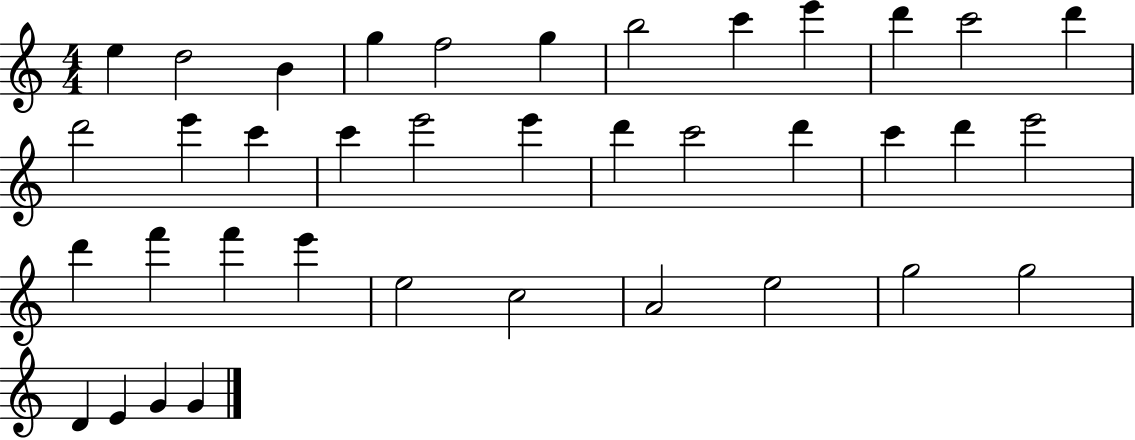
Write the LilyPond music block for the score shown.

{
  \clef treble
  \numericTimeSignature
  \time 4/4
  \key c \major
  e''4 d''2 b'4 | g''4 f''2 g''4 | b''2 c'''4 e'''4 | d'''4 c'''2 d'''4 | \break d'''2 e'''4 c'''4 | c'''4 e'''2 e'''4 | d'''4 c'''2 d'''4 | c'''4 d'''4 e'''2 | \break d'''4 f'''4 f'''4 e'''4 | e''2 c''2 | a'2 e''2 | g''2 g''2 | \break d'4 e'4 g'4 g'4 | \bar "|."
}